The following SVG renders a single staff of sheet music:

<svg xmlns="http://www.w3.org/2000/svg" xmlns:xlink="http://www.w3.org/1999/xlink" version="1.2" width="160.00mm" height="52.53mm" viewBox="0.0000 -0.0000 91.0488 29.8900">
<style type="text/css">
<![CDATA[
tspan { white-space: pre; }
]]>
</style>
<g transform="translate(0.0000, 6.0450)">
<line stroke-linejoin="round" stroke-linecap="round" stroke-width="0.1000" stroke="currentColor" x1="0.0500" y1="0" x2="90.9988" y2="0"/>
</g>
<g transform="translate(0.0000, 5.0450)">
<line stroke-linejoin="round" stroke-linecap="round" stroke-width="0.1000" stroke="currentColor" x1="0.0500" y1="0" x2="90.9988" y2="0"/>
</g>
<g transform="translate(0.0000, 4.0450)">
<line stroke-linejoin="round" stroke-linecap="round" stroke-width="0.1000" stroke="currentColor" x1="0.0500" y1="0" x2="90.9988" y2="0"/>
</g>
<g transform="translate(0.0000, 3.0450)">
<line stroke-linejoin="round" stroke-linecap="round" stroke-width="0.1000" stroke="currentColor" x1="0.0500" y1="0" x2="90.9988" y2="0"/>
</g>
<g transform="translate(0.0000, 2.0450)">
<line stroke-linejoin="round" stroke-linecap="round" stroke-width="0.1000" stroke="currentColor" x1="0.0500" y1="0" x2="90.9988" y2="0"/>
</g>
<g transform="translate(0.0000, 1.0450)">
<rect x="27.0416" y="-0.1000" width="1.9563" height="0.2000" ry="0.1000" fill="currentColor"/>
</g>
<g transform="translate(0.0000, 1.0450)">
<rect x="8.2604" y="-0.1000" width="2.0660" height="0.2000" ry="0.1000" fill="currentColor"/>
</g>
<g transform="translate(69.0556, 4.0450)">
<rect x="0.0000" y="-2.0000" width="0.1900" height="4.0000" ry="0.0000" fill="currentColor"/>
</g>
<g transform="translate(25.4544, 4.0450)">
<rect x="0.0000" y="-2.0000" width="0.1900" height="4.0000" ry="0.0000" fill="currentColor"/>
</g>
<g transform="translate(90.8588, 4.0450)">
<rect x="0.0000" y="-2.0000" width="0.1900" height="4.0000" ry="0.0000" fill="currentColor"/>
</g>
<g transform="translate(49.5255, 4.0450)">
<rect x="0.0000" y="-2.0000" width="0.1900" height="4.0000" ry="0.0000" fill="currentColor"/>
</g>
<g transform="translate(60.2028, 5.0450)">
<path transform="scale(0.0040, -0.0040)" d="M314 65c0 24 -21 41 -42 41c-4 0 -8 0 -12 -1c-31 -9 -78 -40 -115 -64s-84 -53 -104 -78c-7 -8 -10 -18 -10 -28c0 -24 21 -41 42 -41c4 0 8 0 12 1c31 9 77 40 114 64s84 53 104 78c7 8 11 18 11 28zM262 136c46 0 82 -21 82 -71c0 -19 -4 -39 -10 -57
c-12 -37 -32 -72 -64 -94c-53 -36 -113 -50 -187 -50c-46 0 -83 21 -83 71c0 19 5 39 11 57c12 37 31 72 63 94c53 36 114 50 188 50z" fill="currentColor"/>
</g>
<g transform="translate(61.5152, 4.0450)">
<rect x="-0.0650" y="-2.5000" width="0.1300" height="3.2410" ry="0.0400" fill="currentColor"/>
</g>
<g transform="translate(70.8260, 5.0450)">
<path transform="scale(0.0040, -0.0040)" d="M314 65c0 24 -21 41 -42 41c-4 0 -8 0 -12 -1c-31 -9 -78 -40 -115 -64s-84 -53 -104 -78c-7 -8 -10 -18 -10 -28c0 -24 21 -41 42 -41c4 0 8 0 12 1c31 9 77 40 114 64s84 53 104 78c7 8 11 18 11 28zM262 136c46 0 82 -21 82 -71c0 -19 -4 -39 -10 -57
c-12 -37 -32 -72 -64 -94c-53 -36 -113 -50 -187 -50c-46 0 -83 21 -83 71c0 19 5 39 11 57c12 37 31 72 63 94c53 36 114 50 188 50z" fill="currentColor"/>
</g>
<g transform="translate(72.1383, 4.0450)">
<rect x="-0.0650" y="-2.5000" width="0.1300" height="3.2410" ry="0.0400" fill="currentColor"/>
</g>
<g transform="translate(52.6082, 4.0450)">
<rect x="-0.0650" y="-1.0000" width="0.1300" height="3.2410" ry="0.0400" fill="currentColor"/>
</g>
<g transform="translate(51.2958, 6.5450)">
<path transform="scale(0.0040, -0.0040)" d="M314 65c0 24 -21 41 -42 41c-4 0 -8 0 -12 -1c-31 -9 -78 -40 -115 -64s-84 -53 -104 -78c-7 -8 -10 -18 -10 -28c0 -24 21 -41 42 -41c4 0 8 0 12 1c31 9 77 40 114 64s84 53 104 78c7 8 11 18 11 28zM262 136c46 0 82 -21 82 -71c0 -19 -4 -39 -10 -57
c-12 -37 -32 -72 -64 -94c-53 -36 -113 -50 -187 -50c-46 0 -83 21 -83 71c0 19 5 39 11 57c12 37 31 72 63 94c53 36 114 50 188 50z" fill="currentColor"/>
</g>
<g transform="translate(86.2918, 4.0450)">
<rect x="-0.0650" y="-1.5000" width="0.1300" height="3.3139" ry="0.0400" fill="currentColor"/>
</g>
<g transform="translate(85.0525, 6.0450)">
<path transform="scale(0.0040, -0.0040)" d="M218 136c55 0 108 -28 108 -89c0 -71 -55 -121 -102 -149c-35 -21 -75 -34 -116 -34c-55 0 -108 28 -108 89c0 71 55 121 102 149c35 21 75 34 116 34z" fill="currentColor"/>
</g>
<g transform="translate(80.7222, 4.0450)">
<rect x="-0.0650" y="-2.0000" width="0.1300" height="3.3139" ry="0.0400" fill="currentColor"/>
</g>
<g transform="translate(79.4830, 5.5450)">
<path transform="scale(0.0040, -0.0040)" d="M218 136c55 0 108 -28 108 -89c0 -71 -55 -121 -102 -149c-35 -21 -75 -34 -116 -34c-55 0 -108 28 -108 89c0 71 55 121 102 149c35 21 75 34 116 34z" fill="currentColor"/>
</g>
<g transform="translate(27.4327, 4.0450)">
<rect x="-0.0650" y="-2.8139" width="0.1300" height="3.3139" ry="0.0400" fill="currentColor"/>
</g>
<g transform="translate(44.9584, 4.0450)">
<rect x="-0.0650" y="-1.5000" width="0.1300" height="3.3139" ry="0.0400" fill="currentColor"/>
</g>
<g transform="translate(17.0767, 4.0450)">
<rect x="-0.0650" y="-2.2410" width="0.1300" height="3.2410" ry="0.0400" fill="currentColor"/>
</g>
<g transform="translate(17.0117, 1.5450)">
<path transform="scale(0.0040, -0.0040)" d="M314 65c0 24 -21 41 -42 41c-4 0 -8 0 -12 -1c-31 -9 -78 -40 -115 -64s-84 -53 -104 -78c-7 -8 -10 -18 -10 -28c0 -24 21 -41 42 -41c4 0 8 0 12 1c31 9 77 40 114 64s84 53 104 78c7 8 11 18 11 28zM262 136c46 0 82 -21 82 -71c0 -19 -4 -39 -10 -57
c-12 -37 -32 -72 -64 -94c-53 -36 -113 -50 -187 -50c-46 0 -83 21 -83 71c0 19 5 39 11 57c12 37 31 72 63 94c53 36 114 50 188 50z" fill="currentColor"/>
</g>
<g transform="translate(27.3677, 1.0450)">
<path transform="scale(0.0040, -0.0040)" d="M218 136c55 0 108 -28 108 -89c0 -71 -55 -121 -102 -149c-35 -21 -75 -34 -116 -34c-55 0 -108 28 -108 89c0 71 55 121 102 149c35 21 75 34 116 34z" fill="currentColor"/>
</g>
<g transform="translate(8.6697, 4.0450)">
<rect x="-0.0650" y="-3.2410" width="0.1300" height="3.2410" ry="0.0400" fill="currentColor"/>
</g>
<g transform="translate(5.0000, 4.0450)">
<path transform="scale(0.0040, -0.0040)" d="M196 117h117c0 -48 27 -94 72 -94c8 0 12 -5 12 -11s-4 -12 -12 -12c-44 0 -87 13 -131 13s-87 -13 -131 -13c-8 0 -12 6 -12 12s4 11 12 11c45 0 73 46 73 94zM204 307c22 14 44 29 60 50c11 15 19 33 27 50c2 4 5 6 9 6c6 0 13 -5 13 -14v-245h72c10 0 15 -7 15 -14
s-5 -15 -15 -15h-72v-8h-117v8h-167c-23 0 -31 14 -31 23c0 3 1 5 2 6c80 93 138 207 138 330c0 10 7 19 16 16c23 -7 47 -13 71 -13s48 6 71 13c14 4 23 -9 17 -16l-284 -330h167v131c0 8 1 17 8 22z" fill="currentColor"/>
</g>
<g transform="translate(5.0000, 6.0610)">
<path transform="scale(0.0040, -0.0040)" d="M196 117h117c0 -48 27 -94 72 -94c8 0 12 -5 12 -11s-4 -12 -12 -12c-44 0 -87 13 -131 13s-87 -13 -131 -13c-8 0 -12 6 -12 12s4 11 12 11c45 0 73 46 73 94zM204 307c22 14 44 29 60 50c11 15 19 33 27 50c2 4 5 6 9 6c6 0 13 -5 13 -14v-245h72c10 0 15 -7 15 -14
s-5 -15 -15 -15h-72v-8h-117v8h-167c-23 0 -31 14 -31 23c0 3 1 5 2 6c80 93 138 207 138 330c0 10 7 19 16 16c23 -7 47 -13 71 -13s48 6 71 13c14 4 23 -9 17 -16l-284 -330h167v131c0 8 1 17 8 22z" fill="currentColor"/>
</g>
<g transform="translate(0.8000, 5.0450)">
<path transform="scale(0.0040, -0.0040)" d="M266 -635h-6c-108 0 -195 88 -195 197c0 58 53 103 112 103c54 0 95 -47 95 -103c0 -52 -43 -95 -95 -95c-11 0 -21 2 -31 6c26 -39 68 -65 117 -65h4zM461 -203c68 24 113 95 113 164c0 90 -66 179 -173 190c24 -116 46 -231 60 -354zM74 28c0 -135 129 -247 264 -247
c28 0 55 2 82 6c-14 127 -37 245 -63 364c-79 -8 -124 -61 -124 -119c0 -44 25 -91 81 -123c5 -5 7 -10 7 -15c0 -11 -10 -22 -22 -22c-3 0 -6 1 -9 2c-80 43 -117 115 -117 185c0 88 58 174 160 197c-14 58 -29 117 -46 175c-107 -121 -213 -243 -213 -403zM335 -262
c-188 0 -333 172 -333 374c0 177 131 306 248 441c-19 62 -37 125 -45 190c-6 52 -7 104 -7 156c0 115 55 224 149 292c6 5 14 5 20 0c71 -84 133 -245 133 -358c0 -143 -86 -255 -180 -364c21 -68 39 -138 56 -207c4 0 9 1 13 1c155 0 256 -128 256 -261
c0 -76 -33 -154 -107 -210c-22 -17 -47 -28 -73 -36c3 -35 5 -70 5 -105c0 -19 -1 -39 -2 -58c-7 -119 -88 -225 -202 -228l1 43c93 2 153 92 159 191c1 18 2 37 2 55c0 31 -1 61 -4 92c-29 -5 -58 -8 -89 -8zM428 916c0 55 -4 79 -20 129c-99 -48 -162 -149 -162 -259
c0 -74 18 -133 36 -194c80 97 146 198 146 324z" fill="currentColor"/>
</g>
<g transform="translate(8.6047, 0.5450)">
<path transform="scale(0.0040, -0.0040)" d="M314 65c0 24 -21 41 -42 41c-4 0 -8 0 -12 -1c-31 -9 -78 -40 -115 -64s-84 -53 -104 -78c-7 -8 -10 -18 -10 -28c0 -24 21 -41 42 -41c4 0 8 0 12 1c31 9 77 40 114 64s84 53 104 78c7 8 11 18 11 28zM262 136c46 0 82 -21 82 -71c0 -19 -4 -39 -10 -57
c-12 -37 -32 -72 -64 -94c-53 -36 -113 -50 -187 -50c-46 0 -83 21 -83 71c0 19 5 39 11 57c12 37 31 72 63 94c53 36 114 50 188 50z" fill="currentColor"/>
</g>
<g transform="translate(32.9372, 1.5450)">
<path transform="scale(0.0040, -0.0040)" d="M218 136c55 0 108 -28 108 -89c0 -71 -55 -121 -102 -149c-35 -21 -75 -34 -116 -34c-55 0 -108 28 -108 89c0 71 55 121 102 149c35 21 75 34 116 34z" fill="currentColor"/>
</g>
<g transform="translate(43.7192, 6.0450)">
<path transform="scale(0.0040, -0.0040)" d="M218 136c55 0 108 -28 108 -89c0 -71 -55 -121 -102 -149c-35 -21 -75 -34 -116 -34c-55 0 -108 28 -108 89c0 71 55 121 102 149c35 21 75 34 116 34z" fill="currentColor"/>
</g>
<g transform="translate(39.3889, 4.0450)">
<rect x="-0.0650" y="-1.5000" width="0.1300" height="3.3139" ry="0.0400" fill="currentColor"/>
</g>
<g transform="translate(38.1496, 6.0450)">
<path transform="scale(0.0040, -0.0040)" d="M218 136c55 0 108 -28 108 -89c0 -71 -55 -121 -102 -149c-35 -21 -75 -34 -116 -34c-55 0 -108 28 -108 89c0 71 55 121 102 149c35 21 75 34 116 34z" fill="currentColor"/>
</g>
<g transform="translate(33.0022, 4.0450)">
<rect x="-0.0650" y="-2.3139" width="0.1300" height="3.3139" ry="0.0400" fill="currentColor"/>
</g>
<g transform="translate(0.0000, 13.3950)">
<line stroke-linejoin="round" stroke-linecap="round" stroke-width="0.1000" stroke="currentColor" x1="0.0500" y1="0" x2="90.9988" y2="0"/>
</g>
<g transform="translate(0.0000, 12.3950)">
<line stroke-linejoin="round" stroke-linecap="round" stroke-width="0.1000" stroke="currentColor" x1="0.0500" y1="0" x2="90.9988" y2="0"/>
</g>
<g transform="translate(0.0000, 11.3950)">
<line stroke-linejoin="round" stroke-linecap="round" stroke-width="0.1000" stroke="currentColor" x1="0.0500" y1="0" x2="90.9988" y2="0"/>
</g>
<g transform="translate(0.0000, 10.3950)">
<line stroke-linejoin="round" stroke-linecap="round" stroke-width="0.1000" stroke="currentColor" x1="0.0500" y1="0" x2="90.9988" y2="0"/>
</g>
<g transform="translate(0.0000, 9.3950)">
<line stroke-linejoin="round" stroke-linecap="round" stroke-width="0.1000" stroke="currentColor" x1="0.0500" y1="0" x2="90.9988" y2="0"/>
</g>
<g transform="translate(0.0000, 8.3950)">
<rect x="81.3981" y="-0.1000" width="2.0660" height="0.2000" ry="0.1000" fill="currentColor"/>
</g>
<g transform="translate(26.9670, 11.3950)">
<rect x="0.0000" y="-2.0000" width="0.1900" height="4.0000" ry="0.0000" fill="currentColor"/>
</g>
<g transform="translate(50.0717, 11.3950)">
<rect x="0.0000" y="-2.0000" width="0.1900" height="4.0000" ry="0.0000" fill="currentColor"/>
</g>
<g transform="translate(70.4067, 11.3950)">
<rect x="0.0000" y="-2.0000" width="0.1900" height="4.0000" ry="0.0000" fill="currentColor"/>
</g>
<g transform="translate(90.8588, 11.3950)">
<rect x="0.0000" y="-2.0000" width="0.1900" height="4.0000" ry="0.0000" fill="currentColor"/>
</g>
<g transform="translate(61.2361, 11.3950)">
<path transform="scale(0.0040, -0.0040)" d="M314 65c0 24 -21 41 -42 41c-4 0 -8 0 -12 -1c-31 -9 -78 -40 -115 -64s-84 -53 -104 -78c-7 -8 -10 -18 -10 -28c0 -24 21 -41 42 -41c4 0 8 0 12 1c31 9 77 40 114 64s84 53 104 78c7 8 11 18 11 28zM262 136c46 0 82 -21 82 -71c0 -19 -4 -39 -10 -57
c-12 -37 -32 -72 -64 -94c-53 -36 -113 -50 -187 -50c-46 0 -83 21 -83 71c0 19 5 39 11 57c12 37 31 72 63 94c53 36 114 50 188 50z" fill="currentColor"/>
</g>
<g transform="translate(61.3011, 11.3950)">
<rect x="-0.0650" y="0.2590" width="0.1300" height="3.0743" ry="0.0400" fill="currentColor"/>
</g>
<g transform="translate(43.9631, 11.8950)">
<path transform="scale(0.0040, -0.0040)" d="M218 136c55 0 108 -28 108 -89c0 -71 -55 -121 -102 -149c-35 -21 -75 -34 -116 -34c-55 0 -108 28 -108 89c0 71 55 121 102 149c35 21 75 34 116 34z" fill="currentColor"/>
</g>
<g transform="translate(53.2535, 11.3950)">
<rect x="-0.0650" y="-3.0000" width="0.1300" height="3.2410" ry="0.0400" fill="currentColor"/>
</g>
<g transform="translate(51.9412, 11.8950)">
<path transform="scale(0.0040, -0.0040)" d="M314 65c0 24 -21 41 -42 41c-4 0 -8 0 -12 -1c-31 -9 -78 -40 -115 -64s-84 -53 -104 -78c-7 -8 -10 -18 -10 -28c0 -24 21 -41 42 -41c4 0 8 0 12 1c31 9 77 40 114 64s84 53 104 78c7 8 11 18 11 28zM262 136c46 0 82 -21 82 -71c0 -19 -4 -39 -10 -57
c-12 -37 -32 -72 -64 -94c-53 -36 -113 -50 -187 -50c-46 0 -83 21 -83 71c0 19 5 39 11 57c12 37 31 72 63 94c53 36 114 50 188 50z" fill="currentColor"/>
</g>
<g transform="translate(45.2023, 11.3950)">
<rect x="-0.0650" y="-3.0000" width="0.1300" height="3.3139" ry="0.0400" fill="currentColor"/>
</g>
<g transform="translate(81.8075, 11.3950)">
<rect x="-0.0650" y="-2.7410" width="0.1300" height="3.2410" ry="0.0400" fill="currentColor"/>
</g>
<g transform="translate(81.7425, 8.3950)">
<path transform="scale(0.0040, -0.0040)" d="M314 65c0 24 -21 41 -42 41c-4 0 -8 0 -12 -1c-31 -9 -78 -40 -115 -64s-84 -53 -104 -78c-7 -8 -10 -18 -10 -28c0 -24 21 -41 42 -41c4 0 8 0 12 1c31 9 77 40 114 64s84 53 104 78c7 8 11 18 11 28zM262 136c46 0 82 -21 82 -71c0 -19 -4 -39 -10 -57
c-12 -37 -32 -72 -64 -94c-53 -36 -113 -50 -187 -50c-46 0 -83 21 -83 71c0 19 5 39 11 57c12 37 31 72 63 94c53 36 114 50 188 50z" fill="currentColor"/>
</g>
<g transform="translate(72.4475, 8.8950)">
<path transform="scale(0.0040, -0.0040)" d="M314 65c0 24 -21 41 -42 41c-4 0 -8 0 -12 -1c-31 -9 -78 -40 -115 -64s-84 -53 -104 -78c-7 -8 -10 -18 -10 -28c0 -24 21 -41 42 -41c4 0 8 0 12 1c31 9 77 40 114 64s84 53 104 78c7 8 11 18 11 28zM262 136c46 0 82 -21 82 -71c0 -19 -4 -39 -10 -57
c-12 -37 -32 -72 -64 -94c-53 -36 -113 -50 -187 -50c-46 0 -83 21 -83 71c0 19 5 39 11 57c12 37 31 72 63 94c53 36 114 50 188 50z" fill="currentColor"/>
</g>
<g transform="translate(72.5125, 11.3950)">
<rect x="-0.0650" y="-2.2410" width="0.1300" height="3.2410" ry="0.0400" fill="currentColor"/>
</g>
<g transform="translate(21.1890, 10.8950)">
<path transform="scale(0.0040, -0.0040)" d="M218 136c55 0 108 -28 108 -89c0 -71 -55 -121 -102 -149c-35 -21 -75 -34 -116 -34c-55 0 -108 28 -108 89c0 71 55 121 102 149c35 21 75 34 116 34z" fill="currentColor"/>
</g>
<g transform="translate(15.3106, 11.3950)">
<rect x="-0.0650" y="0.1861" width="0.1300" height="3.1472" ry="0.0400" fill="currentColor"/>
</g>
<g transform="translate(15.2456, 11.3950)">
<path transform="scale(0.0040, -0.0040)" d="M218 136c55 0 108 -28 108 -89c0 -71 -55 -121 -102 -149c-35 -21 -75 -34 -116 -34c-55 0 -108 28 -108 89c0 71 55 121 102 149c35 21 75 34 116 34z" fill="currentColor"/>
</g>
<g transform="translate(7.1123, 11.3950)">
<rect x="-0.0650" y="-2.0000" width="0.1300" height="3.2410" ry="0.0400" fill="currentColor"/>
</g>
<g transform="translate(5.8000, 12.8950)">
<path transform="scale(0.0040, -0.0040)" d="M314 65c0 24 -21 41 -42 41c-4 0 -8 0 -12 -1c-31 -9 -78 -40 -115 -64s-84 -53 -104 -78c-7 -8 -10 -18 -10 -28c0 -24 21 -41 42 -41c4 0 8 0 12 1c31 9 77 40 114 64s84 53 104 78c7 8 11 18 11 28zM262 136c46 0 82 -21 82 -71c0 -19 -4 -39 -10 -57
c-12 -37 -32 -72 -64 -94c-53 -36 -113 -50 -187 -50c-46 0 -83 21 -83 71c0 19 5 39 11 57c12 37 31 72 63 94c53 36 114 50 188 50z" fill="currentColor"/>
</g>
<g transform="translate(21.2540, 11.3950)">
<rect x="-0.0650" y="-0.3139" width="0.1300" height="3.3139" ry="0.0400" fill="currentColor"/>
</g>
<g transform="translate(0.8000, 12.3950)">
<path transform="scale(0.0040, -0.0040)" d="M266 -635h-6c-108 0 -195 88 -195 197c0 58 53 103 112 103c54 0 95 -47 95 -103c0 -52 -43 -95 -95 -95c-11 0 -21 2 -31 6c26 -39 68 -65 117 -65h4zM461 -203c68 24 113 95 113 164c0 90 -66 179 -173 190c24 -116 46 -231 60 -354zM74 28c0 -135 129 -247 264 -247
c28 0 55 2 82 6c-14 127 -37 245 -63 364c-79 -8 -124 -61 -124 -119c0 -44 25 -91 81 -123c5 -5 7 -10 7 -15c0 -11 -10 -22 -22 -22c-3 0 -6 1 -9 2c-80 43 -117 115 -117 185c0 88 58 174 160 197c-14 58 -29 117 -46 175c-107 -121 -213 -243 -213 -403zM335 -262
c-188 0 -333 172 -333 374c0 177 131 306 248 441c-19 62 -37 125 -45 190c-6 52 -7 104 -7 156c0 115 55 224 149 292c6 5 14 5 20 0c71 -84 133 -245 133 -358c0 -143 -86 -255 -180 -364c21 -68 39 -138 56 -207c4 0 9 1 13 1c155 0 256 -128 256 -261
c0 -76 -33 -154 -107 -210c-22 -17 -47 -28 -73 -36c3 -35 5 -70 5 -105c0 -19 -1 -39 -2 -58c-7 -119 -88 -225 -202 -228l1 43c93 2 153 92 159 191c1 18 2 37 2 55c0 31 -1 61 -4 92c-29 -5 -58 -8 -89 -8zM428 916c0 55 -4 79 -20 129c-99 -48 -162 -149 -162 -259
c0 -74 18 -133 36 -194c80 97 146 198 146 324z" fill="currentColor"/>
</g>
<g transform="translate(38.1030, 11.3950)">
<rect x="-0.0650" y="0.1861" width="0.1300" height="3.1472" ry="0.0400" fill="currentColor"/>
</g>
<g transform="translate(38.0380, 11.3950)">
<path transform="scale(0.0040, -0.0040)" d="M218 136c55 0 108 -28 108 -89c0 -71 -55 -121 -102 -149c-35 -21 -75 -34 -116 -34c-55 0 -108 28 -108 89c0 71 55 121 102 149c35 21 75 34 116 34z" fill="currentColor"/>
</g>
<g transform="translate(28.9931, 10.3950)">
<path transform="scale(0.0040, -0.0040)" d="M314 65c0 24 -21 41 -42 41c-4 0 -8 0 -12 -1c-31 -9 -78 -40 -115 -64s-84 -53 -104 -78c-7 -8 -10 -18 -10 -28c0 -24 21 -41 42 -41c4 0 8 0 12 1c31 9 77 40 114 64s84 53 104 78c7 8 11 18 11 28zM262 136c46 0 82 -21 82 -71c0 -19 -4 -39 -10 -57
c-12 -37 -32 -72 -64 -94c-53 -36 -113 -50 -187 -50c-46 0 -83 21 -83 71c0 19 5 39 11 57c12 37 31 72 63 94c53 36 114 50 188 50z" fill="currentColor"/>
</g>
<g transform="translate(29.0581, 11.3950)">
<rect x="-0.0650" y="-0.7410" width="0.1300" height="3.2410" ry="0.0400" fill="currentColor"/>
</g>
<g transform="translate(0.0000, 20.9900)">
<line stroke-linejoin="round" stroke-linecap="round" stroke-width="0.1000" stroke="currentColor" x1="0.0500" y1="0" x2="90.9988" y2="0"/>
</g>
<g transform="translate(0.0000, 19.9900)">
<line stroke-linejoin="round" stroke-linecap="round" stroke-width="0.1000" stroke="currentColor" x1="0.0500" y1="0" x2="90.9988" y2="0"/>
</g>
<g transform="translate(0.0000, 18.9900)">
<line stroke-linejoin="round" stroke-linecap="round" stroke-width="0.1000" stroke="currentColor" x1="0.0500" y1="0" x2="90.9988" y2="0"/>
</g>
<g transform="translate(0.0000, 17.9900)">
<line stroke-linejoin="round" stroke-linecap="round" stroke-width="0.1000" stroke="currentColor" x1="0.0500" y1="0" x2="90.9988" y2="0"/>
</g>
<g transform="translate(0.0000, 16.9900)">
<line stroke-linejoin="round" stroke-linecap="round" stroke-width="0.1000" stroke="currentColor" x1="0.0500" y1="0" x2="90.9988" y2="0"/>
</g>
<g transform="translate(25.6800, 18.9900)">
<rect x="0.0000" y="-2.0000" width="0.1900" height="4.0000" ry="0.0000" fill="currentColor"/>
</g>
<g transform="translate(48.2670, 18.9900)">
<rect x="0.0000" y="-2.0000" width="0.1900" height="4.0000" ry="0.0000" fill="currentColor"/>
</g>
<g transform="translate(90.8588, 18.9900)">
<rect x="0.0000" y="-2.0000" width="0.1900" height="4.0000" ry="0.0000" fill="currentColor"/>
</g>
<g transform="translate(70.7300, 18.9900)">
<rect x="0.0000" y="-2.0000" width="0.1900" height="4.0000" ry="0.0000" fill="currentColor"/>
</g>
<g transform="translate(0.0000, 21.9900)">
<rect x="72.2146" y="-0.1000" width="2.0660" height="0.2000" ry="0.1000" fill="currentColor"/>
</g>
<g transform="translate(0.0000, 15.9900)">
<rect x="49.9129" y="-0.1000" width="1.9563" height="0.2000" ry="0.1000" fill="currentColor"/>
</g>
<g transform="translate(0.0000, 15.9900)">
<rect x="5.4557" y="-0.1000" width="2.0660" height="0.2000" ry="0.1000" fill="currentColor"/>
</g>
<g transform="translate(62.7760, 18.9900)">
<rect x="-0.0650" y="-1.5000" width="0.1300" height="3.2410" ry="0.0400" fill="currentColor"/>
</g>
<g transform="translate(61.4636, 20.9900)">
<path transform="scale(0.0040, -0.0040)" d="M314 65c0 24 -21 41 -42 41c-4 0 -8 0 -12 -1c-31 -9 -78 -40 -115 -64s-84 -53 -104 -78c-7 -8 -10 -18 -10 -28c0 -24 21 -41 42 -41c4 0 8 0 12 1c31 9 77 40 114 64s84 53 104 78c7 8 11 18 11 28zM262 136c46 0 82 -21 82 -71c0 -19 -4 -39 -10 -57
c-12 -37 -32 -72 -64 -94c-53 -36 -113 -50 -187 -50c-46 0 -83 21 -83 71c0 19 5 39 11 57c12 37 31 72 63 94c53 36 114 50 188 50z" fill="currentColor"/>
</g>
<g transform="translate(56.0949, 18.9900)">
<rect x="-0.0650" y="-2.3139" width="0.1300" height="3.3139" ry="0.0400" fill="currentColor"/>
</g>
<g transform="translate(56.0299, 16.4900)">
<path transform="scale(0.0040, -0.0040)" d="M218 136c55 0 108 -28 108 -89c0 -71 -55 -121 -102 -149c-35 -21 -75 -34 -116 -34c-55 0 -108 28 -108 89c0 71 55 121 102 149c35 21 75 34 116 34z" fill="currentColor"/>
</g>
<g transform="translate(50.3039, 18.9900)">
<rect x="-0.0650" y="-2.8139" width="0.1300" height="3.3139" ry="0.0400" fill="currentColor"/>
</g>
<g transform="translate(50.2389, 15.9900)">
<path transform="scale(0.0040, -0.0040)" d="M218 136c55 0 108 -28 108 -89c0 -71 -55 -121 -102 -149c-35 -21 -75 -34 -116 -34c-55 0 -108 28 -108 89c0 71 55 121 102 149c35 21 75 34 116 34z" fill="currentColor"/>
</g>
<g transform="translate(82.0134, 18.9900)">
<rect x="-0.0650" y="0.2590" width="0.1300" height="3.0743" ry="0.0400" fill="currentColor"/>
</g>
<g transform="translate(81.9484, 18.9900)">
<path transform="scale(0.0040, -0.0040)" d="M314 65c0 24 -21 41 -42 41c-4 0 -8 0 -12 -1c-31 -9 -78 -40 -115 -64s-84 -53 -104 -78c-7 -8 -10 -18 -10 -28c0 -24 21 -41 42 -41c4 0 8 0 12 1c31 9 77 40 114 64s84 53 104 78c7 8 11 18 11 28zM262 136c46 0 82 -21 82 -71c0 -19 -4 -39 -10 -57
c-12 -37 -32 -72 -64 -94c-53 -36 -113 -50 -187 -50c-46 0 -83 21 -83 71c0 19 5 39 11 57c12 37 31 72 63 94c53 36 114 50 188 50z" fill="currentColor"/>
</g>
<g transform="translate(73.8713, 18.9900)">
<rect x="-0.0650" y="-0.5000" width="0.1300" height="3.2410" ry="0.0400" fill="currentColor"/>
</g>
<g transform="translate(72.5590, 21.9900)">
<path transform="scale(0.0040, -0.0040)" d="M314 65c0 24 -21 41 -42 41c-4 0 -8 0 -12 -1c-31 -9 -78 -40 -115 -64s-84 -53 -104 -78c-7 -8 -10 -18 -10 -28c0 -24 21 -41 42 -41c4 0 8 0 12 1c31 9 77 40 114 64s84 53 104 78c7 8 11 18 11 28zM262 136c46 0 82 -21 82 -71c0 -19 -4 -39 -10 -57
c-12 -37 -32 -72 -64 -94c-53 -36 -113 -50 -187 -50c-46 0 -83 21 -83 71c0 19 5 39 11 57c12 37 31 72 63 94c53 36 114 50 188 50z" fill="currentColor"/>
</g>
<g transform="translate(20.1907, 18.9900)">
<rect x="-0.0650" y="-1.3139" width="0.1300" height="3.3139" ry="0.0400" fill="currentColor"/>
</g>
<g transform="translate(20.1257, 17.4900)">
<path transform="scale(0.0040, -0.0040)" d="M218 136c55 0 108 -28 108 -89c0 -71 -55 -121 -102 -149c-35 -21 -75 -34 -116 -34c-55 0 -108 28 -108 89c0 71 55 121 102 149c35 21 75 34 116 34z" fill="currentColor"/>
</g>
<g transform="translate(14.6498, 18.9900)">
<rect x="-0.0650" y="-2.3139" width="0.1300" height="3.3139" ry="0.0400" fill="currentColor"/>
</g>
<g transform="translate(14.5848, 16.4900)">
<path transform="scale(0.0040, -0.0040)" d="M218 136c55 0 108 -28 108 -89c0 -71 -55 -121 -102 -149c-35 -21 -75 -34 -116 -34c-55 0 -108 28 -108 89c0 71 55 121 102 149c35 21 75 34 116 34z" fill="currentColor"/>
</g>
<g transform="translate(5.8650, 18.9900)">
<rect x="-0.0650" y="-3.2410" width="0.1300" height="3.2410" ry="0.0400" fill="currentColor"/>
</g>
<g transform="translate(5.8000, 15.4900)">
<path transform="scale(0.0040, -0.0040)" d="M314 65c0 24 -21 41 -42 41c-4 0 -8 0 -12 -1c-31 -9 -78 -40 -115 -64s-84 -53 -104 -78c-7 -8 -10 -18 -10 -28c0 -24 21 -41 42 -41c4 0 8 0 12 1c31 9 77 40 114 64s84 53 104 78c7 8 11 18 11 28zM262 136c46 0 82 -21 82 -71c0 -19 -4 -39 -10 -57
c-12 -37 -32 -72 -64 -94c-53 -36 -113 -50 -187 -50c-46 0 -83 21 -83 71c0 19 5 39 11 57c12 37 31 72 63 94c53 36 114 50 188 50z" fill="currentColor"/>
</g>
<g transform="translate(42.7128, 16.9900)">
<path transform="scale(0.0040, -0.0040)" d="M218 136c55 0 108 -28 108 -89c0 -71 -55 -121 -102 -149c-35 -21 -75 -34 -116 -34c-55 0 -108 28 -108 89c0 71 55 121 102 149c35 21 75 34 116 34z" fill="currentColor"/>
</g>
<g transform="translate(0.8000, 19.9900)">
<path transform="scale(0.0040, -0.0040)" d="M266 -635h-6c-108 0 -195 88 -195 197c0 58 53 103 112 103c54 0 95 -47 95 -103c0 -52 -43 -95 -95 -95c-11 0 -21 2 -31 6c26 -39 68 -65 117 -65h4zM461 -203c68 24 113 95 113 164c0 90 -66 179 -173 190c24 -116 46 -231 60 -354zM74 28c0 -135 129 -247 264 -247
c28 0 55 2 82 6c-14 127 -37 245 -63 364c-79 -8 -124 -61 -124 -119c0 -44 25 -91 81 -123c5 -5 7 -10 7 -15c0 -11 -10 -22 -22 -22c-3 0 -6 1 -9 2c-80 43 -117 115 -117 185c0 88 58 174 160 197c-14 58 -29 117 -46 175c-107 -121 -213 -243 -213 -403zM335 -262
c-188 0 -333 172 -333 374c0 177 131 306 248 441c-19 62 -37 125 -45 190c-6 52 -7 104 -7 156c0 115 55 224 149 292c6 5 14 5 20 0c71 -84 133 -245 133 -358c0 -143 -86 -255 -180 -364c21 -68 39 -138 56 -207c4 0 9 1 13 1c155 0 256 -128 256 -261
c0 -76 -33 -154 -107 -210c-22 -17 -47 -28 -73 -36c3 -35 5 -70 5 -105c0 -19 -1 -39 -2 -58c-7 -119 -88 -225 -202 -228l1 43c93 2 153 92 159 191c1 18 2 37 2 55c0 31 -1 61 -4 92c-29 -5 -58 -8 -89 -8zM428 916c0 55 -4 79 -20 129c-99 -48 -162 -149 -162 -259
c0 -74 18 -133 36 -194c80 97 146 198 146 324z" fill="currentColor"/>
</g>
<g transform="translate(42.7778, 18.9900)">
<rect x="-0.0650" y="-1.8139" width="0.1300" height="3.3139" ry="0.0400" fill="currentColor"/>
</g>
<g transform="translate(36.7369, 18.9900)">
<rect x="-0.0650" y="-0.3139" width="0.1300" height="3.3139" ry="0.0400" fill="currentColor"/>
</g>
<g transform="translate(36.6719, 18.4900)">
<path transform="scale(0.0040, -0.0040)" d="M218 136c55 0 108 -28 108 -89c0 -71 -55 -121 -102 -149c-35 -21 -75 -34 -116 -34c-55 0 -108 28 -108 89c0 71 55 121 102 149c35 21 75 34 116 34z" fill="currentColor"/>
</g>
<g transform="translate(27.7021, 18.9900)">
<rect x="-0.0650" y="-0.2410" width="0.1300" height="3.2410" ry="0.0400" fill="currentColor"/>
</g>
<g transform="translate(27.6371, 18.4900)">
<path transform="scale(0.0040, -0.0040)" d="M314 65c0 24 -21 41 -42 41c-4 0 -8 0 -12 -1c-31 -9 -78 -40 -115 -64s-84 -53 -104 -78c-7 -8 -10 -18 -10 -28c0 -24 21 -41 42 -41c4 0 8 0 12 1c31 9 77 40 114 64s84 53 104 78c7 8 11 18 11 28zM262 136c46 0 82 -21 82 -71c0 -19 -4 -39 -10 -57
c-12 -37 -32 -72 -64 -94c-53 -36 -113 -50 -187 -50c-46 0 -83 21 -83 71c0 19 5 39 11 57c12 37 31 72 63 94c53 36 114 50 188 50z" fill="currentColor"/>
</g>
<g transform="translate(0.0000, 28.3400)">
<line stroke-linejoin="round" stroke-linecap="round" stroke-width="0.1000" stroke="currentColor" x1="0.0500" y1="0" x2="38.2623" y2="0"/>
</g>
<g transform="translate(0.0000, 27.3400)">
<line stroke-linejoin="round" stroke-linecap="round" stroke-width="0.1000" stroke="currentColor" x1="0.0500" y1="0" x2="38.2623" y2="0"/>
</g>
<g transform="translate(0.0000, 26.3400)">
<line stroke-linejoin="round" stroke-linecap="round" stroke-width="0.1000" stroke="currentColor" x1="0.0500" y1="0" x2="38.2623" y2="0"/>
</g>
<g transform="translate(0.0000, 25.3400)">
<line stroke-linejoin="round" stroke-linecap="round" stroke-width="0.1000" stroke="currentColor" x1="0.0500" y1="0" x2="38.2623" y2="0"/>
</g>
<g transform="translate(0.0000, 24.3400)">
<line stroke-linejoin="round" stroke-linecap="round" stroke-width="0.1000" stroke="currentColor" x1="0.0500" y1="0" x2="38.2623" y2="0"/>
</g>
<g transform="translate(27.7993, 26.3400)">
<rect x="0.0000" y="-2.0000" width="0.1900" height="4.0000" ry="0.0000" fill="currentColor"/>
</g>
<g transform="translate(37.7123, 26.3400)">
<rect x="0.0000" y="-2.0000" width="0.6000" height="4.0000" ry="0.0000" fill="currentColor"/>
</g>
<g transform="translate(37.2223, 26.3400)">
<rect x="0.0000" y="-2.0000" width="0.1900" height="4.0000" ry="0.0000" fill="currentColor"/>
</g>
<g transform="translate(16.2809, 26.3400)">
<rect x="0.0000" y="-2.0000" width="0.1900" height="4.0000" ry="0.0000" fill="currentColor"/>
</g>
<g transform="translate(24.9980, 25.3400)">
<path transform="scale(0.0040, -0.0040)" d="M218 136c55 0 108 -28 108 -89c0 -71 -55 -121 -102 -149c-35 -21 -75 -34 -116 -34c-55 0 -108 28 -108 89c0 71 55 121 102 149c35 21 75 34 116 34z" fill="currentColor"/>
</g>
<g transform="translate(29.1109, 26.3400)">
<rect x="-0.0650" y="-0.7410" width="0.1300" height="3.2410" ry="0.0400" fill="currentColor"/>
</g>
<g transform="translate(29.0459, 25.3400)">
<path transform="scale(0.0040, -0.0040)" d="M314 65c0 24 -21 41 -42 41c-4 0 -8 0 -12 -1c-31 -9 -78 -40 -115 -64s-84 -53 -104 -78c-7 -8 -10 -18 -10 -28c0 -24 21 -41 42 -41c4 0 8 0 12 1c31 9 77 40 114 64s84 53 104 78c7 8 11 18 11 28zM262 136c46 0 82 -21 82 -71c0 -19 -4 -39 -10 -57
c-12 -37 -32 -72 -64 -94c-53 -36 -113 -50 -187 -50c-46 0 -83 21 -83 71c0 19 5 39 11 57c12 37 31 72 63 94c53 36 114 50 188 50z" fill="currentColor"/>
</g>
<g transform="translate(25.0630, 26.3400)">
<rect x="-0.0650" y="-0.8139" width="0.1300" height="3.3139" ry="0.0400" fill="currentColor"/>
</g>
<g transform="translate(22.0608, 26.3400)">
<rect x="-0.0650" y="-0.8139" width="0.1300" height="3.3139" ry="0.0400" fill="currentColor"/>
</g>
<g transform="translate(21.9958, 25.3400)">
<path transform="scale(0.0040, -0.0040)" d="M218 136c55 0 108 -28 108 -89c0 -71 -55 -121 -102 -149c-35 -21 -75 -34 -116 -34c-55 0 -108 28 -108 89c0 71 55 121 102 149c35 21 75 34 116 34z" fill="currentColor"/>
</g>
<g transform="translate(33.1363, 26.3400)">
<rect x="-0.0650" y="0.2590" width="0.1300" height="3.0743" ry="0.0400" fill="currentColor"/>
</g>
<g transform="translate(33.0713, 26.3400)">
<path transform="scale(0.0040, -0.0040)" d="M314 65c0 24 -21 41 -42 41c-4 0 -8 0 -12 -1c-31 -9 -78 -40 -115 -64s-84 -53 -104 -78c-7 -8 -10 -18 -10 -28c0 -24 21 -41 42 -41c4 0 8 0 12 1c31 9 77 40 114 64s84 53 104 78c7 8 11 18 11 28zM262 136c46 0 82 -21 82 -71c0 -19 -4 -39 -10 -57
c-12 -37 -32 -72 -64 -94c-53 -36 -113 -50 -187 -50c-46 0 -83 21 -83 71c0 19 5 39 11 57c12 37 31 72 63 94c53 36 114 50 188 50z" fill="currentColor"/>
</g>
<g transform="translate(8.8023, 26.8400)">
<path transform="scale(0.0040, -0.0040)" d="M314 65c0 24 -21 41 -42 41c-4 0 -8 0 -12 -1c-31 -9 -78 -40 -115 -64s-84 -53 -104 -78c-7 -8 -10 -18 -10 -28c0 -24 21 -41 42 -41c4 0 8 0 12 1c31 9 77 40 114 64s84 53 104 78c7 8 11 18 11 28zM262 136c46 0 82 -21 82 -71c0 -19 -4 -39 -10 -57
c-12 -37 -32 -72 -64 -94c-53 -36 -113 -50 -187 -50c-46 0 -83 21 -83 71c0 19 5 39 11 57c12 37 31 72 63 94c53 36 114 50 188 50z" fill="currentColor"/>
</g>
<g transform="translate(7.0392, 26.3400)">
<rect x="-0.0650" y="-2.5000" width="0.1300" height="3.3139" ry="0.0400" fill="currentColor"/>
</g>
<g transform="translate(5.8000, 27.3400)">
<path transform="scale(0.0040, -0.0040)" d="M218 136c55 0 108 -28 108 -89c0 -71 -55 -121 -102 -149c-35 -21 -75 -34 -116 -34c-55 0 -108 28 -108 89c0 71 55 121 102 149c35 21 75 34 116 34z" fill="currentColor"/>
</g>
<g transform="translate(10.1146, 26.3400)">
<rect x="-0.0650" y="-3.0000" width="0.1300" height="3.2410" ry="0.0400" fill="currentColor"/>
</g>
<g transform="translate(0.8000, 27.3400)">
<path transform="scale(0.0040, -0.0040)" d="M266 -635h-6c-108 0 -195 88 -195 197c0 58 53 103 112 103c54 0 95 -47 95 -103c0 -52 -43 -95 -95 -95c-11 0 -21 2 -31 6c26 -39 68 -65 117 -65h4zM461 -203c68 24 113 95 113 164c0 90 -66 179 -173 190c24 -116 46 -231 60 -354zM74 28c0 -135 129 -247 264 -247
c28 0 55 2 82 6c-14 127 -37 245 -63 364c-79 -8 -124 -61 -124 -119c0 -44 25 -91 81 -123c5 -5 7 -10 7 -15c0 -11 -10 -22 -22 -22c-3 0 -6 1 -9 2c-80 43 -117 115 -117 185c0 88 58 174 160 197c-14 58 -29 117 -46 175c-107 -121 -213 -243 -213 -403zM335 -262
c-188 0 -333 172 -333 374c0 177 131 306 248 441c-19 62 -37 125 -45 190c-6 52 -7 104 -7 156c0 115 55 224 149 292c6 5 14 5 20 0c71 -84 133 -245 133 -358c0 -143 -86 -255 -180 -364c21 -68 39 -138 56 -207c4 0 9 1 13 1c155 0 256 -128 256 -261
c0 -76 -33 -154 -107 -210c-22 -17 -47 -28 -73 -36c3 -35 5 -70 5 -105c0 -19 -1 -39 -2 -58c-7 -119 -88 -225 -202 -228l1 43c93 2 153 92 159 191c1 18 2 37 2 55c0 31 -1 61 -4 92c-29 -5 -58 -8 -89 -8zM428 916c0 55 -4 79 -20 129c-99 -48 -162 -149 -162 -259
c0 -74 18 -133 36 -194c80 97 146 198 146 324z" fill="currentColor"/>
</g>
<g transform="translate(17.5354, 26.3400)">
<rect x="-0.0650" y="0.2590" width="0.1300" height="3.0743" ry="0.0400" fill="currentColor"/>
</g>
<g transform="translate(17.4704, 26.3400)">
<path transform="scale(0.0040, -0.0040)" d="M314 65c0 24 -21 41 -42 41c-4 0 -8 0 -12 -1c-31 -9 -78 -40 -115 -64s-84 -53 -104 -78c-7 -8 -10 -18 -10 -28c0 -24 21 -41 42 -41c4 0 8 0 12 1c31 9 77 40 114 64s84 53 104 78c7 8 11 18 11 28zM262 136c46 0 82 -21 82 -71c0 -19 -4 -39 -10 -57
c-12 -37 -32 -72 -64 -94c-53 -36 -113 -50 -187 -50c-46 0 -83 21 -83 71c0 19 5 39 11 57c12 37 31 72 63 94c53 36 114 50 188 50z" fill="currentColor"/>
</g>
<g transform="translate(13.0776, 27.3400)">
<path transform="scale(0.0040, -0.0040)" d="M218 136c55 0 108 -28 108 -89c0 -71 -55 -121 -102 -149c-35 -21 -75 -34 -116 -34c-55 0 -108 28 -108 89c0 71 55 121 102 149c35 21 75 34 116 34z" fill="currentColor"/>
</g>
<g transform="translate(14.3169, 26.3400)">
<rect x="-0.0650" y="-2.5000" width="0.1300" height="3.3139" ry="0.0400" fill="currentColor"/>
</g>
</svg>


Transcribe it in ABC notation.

X:1
T:
M:4/4
L:1/8
K:C
b4 g4 | a2 g2 E2 E2 | D4 G4 | G4 F2 E2 |
F4 B2 c2 | d4 B2 A2 | A4 B4 | g4 a4 |
b4 g2 e2 | c4 c2 f2 | a2 g2 E4 | C4 B4 |
G2 A4 G2 | B4 d2 d2 | d4 B4 |]